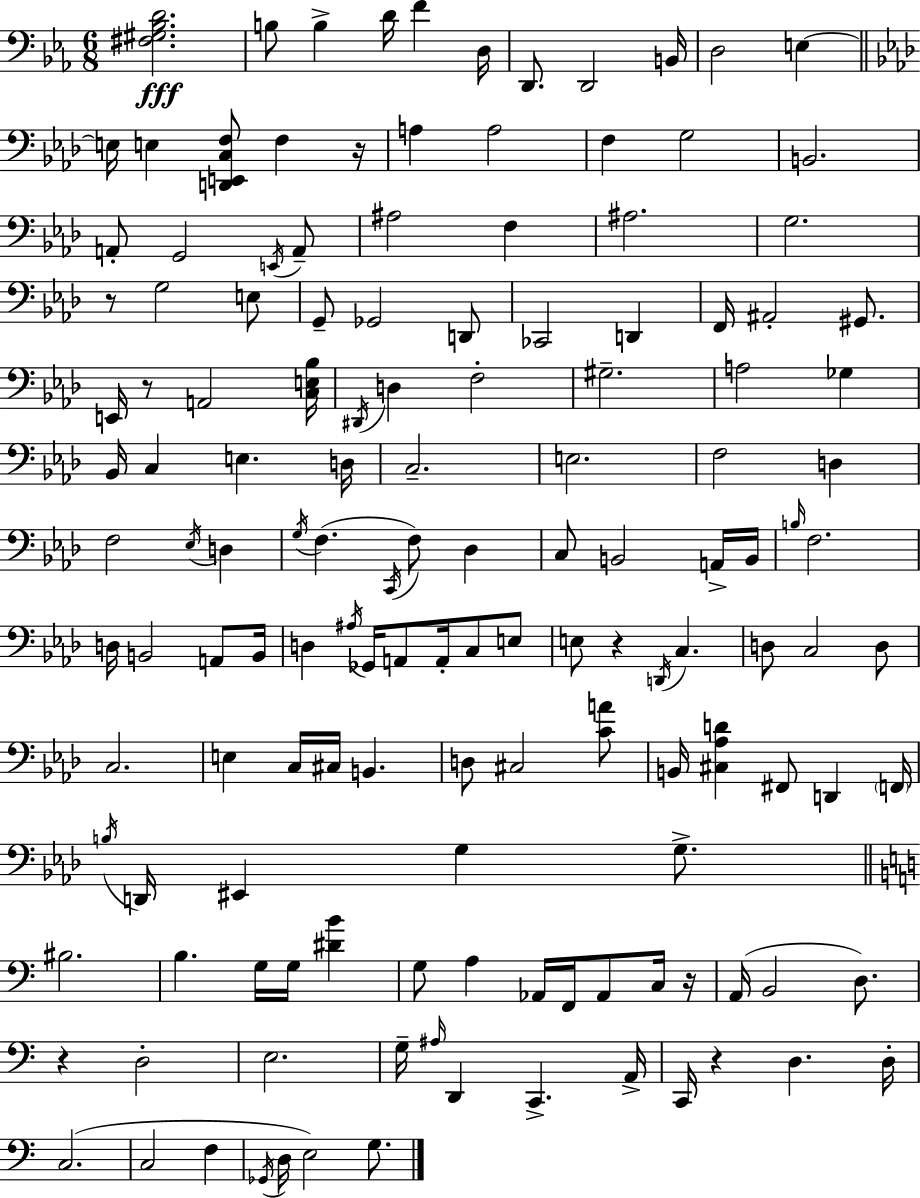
X:1
T:
M:6/8
L:1/8
K:Cm clef=bass
!fff![^F,^G,B,D]6 | =B, !accent!=B,2 D/2 F2 D,/2 | D,,3/2 D,,4 =B,,/2 | D,4 =E,2- ||
K:Fm clef=bass
=E,/2 =E,2 [=D,,=E,,C,F,] F,2 z/2 | =A,2 =A,4 | F,2 G,4 | =B,,6 |
.=A,, G,,4 {/=E,,/2} !tenuto!=A,, | ^A,4 F,2 | ^A,6 | G,6 |
z G,4 =E, | !tenuto!G,, _G,,4 =D,, | _C,,4 =D,,2 | F,,/2 .^A,,4 ^G,,3/2 |
=E,,/2 z =A,,4 [C,=E,B,]/2 | {/^D,,/2} =D,2 .F,4 | !tenuto!^G,6 | =A,4 _G,2 |
B,,/2 C,2 =E,3 =D,/2 | !tenuto!C,6 | =E,6 | F,4 =D,2 |
F,4 {/E,/2} =D,2 | {/G,/2} (F,3 {/C,,/2} F,) D,2 | C, =B,,4 !accent!=A,,/2 =B,,/2 | {=B,/2} F,6 |
=D,/2 =B,,4 =A,, =B,,/2 | =D,2 {/^A,/2} _G,,/2 =A,, .=A,,/2 C, =E, | =E, z2 {/=D,,/2} C,3 | =D, C,4 =D, |
C,6 | =E,2 C,/2 ^C,/2 =B,,3 | =D, ^C,4 [=C=A] | =B,,/2 [^C,A,=D]2 ^F,, =D,,2 =F,,/2 |
{/=B,/2} =D,,/2 ^E,,2 G,2 !accent!G,3/2 ||
K:C clef=bass
^B,6 | B,3 G,/2 G,/2 [^DB]2 | G, A,2 _A,,/2 F,,/2 _A,, C,/2 z/2 | (A,,/2 B,,4 D,3/2) |
z2 .D,4 | E,6 | !tenuto!G,/2 {^A,/2} D,,2 !accent!C,,3 !accent!=A,,/2 | C,,/2 z2 D,3 .D,/2 |
(C,6 | C,4 F,2 | {/_G,,/2} D,/2 E,4) =G,3/2 |]